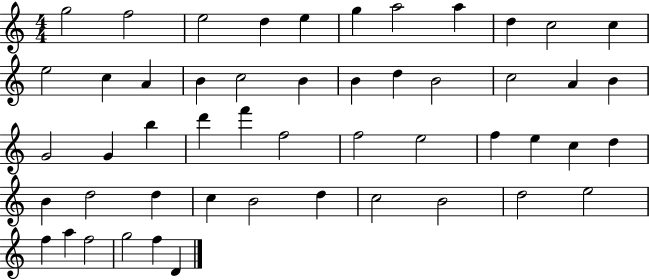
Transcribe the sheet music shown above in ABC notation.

X:1
T:
M:4/4
L:1/8
K:C
g4 f4 | e4 d2 e2 | g2 a4 a2 | d2 c4 c2 |
e4 c2 A2 | B2 c4 B2 | B2 d2 B4 | c4 A2 B2 |
G4 G2 b2 | d'2 f'2 f4 | f4 e4 | f2 e2 c2 d2 |
B2 d4 d2 | c2 B4 d2 | c4 B4 | d4 e4 |
f2 a2 f4 | g4 f2 D2 |]